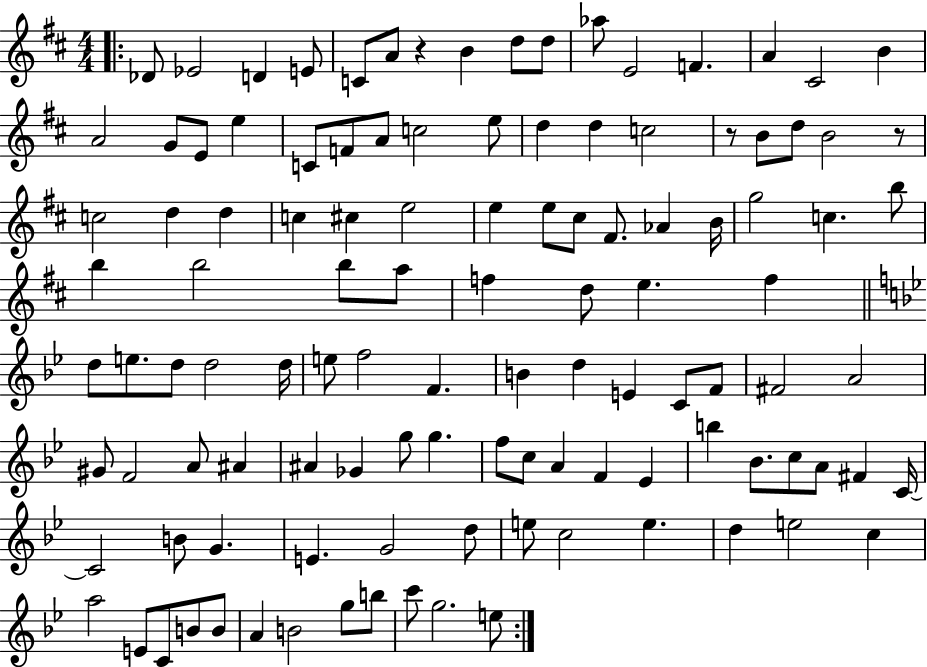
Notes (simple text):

Db4/e Eb4/h D4/q E4/e C4/e A4/e R/q B4/q D5/e D5/e Ab5/e E4/h F4/q. A4/q C#4/h B4/q A4/h G4/e E4/e E5/q C4/e F4/e A4/e C5/h E5/e D5/q D5/q C5/h R/e B4/e D5/e B4/h R/e C5/h D5/q D5/q C5/q C#5/q E5/h E5/q E5/e C#5/e F#4/e. Ab4/q B4/s G5/h C5/q. B5/e B5/q B5/h B5/e A5/e F5/q D5/e E5/q. F5/q D5/e E5/e. D5/e D5/h D5/s E5/e F5/h F4/q. B4/q D5/q E4/q C4/e F4/e F#4/h A4/h G#4/e F4/h A4/e A#4/q A#4/q Gb4/q G5/e G5/q. F5/e C5/e A4/q F4/q Eb4/q B5/q Bb4/e. C5/e A4/e F#4/q C4/s C4/h B4/e G4/q. E4/q. G4/h D5/e E5/e C5/h E5/q. D5/q E5/h C5/q A5/h E4/e C4/e B4/e B4/e A4/q B4/h G5/e B5/e C6/e G5/h. E5/e